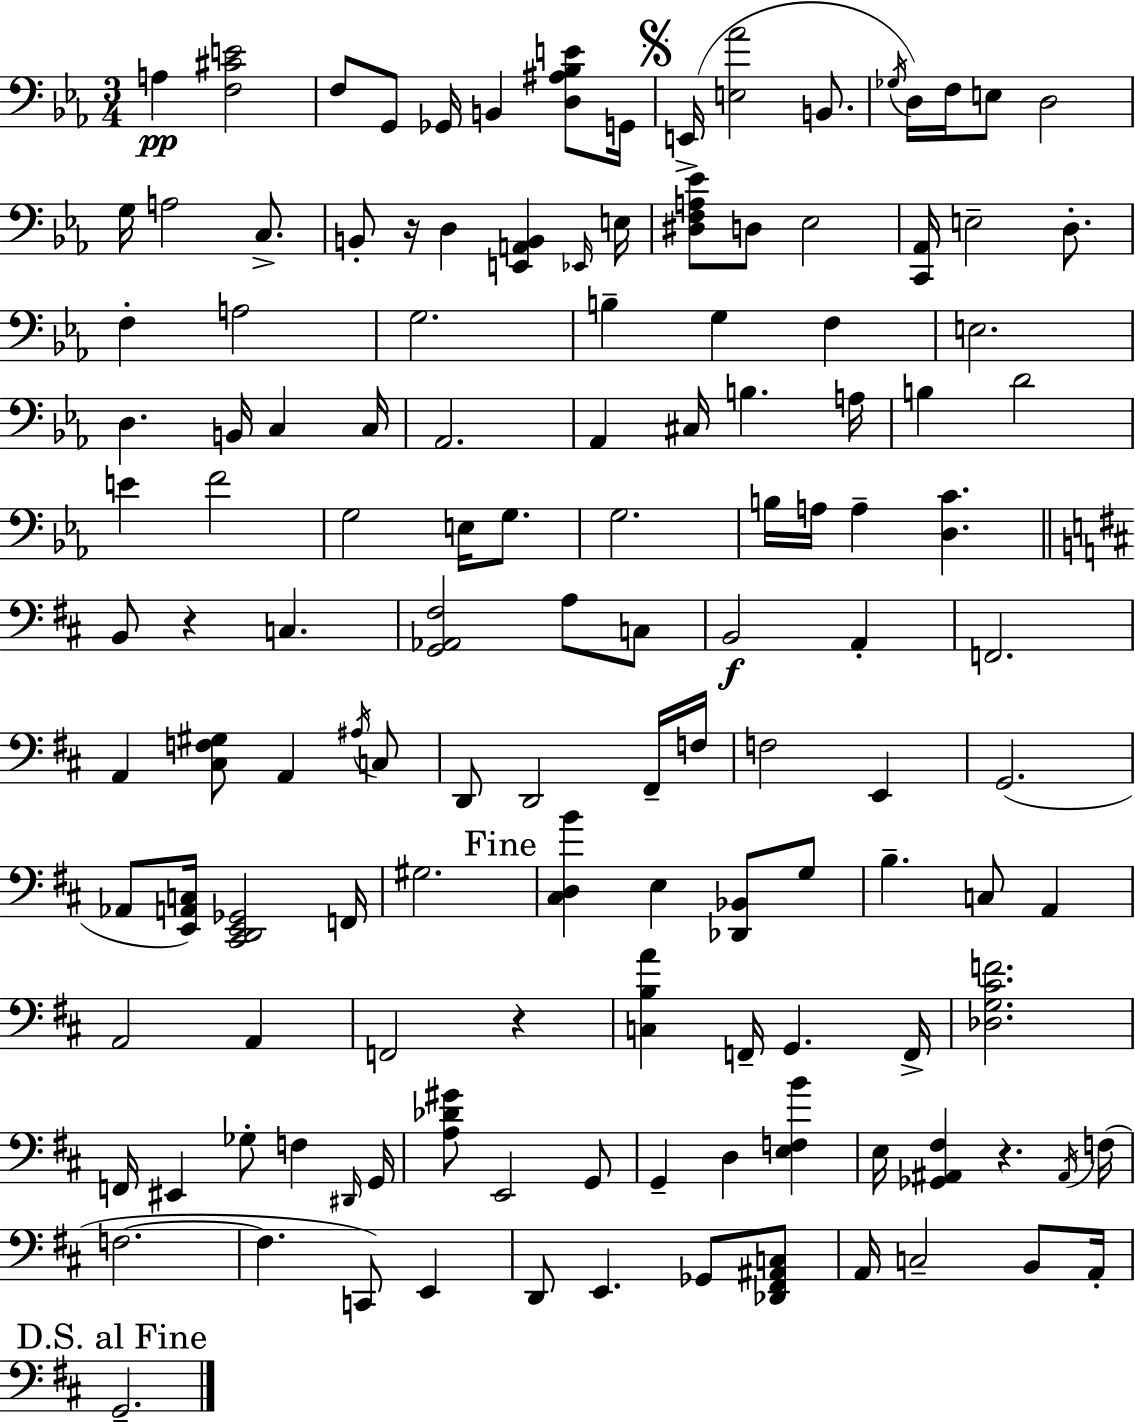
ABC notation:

X:1
T:
M:3/4
L:1/8
K:Eb clef=bass
!pp!=A,2 [F,^C=E]4 | F, G,, _G,,/2 =B,,2 [D,^A,_B,=E] =G,,/2 !segno!| (!accent!=E,,/2 [=E,A]4 =B,,3/2 | {/_G,/2} D,/2) F,/2 =E, D,4 |
G,/2 =A,4 !accent!C,3/2 | .=B,, z/2 D,2 [=E,,=A,,=B,,]2 {_E,,/2} =E,/2 | [^D,F,=A,E] =D, E,4 | [C,,A,,]/2 !tenuto!=E,4 .D,3/2 |
.F,2 =A,4 | G,6 | !tenuto!=B,2 G,2 F,2 | =E,6 |
D,3 =B,,/2 C,2 C,/2 | A,,6 | A,,2 ^C,/2 =B,3 =A,/2 | =B,2 D4 |
=E2 F4 | G,4 =E,/2 G,3/2 | G,6 | =B,/2 =A,/2 !tenuto!=A,2 [D,C]3 ||
K:Bm clef=bass
B,, z2 =C,3 | [G,,_A,,F,]4 =A, =C, | !f!B,,4 .A,,2 | =F,,6 |
A,,2 [C,=F,^G,] A,,2 {/^A,/2} =C, | D,, D,,4 !tenuto!F,,/2 =F,/2 | =F,4 E,,2 | (G,,6 |
_A,, [E,,=A,,=C,]/2) [^C,,D,,E,,_G,,]4 =F,,/2 | ^G,6 "^Fine"| [C,D,B]2 E,2 [_D,,_B,,] G, | !tenuto!B,3 =C, A,,2 |
A,,4 A,,2 | =F,,4 z2 | [=C,B,A]2 !tenuto!=F,,/2 G,,3 !accent!=F,,/2 | [_D,G,C=F]6 |
=F,,/2 ^E,,2 ._G, =F,2 {^D,,/2} =G,,/2 | [A,_D^G] E,,4 =G,, | !tenuto!G,,2 D,2 [E,=F,B]2 | E,/2 [_G,,^A,,F,]2 z3 {/^A,,/2} (=F,/2 |
=F,6- | =F,3 =C,,) E,,2 | D,, E,,3 _G,, [_D,,F,,^A,,=C,] | A,,/2 !tenuto!=C,4 B,, .A,,/2 |
!tenuto!G,,6 "^D.S. al Fine"|]